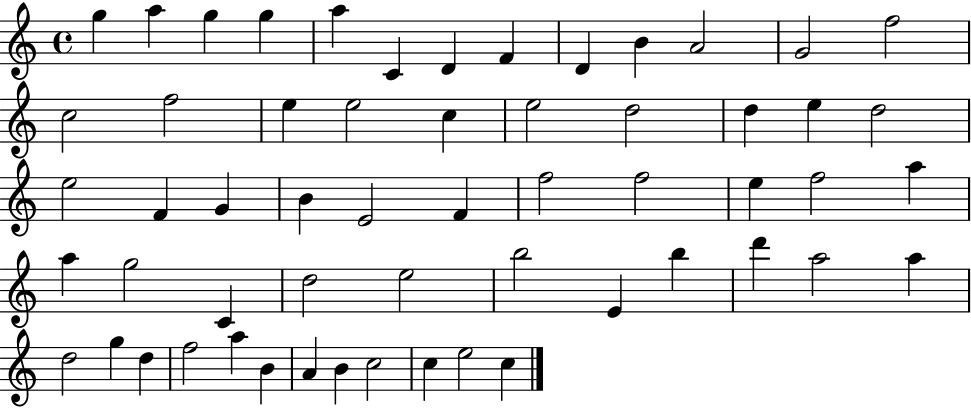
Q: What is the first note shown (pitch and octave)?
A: G5